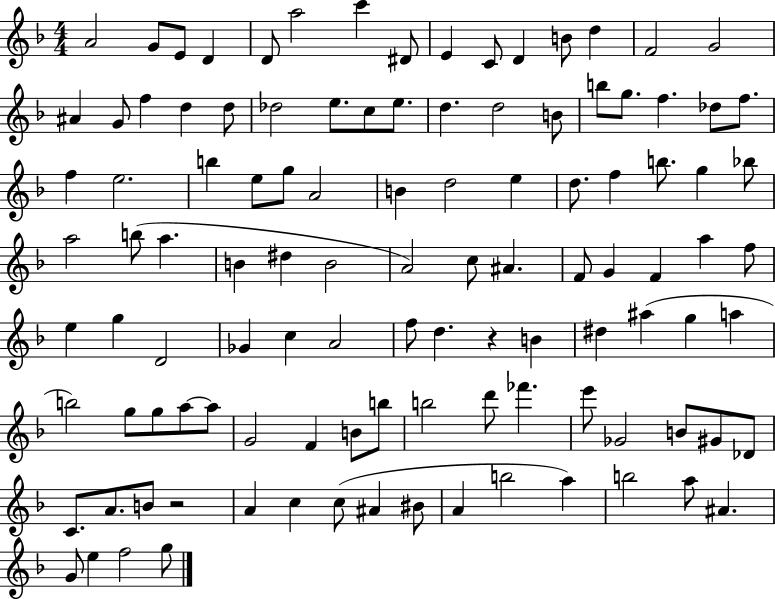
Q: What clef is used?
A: treble